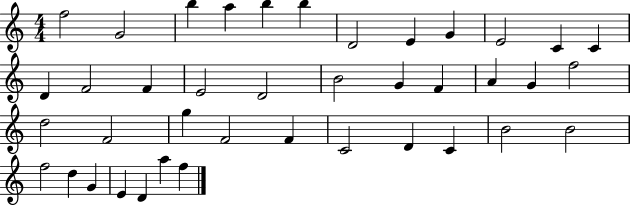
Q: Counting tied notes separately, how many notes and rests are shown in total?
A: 40